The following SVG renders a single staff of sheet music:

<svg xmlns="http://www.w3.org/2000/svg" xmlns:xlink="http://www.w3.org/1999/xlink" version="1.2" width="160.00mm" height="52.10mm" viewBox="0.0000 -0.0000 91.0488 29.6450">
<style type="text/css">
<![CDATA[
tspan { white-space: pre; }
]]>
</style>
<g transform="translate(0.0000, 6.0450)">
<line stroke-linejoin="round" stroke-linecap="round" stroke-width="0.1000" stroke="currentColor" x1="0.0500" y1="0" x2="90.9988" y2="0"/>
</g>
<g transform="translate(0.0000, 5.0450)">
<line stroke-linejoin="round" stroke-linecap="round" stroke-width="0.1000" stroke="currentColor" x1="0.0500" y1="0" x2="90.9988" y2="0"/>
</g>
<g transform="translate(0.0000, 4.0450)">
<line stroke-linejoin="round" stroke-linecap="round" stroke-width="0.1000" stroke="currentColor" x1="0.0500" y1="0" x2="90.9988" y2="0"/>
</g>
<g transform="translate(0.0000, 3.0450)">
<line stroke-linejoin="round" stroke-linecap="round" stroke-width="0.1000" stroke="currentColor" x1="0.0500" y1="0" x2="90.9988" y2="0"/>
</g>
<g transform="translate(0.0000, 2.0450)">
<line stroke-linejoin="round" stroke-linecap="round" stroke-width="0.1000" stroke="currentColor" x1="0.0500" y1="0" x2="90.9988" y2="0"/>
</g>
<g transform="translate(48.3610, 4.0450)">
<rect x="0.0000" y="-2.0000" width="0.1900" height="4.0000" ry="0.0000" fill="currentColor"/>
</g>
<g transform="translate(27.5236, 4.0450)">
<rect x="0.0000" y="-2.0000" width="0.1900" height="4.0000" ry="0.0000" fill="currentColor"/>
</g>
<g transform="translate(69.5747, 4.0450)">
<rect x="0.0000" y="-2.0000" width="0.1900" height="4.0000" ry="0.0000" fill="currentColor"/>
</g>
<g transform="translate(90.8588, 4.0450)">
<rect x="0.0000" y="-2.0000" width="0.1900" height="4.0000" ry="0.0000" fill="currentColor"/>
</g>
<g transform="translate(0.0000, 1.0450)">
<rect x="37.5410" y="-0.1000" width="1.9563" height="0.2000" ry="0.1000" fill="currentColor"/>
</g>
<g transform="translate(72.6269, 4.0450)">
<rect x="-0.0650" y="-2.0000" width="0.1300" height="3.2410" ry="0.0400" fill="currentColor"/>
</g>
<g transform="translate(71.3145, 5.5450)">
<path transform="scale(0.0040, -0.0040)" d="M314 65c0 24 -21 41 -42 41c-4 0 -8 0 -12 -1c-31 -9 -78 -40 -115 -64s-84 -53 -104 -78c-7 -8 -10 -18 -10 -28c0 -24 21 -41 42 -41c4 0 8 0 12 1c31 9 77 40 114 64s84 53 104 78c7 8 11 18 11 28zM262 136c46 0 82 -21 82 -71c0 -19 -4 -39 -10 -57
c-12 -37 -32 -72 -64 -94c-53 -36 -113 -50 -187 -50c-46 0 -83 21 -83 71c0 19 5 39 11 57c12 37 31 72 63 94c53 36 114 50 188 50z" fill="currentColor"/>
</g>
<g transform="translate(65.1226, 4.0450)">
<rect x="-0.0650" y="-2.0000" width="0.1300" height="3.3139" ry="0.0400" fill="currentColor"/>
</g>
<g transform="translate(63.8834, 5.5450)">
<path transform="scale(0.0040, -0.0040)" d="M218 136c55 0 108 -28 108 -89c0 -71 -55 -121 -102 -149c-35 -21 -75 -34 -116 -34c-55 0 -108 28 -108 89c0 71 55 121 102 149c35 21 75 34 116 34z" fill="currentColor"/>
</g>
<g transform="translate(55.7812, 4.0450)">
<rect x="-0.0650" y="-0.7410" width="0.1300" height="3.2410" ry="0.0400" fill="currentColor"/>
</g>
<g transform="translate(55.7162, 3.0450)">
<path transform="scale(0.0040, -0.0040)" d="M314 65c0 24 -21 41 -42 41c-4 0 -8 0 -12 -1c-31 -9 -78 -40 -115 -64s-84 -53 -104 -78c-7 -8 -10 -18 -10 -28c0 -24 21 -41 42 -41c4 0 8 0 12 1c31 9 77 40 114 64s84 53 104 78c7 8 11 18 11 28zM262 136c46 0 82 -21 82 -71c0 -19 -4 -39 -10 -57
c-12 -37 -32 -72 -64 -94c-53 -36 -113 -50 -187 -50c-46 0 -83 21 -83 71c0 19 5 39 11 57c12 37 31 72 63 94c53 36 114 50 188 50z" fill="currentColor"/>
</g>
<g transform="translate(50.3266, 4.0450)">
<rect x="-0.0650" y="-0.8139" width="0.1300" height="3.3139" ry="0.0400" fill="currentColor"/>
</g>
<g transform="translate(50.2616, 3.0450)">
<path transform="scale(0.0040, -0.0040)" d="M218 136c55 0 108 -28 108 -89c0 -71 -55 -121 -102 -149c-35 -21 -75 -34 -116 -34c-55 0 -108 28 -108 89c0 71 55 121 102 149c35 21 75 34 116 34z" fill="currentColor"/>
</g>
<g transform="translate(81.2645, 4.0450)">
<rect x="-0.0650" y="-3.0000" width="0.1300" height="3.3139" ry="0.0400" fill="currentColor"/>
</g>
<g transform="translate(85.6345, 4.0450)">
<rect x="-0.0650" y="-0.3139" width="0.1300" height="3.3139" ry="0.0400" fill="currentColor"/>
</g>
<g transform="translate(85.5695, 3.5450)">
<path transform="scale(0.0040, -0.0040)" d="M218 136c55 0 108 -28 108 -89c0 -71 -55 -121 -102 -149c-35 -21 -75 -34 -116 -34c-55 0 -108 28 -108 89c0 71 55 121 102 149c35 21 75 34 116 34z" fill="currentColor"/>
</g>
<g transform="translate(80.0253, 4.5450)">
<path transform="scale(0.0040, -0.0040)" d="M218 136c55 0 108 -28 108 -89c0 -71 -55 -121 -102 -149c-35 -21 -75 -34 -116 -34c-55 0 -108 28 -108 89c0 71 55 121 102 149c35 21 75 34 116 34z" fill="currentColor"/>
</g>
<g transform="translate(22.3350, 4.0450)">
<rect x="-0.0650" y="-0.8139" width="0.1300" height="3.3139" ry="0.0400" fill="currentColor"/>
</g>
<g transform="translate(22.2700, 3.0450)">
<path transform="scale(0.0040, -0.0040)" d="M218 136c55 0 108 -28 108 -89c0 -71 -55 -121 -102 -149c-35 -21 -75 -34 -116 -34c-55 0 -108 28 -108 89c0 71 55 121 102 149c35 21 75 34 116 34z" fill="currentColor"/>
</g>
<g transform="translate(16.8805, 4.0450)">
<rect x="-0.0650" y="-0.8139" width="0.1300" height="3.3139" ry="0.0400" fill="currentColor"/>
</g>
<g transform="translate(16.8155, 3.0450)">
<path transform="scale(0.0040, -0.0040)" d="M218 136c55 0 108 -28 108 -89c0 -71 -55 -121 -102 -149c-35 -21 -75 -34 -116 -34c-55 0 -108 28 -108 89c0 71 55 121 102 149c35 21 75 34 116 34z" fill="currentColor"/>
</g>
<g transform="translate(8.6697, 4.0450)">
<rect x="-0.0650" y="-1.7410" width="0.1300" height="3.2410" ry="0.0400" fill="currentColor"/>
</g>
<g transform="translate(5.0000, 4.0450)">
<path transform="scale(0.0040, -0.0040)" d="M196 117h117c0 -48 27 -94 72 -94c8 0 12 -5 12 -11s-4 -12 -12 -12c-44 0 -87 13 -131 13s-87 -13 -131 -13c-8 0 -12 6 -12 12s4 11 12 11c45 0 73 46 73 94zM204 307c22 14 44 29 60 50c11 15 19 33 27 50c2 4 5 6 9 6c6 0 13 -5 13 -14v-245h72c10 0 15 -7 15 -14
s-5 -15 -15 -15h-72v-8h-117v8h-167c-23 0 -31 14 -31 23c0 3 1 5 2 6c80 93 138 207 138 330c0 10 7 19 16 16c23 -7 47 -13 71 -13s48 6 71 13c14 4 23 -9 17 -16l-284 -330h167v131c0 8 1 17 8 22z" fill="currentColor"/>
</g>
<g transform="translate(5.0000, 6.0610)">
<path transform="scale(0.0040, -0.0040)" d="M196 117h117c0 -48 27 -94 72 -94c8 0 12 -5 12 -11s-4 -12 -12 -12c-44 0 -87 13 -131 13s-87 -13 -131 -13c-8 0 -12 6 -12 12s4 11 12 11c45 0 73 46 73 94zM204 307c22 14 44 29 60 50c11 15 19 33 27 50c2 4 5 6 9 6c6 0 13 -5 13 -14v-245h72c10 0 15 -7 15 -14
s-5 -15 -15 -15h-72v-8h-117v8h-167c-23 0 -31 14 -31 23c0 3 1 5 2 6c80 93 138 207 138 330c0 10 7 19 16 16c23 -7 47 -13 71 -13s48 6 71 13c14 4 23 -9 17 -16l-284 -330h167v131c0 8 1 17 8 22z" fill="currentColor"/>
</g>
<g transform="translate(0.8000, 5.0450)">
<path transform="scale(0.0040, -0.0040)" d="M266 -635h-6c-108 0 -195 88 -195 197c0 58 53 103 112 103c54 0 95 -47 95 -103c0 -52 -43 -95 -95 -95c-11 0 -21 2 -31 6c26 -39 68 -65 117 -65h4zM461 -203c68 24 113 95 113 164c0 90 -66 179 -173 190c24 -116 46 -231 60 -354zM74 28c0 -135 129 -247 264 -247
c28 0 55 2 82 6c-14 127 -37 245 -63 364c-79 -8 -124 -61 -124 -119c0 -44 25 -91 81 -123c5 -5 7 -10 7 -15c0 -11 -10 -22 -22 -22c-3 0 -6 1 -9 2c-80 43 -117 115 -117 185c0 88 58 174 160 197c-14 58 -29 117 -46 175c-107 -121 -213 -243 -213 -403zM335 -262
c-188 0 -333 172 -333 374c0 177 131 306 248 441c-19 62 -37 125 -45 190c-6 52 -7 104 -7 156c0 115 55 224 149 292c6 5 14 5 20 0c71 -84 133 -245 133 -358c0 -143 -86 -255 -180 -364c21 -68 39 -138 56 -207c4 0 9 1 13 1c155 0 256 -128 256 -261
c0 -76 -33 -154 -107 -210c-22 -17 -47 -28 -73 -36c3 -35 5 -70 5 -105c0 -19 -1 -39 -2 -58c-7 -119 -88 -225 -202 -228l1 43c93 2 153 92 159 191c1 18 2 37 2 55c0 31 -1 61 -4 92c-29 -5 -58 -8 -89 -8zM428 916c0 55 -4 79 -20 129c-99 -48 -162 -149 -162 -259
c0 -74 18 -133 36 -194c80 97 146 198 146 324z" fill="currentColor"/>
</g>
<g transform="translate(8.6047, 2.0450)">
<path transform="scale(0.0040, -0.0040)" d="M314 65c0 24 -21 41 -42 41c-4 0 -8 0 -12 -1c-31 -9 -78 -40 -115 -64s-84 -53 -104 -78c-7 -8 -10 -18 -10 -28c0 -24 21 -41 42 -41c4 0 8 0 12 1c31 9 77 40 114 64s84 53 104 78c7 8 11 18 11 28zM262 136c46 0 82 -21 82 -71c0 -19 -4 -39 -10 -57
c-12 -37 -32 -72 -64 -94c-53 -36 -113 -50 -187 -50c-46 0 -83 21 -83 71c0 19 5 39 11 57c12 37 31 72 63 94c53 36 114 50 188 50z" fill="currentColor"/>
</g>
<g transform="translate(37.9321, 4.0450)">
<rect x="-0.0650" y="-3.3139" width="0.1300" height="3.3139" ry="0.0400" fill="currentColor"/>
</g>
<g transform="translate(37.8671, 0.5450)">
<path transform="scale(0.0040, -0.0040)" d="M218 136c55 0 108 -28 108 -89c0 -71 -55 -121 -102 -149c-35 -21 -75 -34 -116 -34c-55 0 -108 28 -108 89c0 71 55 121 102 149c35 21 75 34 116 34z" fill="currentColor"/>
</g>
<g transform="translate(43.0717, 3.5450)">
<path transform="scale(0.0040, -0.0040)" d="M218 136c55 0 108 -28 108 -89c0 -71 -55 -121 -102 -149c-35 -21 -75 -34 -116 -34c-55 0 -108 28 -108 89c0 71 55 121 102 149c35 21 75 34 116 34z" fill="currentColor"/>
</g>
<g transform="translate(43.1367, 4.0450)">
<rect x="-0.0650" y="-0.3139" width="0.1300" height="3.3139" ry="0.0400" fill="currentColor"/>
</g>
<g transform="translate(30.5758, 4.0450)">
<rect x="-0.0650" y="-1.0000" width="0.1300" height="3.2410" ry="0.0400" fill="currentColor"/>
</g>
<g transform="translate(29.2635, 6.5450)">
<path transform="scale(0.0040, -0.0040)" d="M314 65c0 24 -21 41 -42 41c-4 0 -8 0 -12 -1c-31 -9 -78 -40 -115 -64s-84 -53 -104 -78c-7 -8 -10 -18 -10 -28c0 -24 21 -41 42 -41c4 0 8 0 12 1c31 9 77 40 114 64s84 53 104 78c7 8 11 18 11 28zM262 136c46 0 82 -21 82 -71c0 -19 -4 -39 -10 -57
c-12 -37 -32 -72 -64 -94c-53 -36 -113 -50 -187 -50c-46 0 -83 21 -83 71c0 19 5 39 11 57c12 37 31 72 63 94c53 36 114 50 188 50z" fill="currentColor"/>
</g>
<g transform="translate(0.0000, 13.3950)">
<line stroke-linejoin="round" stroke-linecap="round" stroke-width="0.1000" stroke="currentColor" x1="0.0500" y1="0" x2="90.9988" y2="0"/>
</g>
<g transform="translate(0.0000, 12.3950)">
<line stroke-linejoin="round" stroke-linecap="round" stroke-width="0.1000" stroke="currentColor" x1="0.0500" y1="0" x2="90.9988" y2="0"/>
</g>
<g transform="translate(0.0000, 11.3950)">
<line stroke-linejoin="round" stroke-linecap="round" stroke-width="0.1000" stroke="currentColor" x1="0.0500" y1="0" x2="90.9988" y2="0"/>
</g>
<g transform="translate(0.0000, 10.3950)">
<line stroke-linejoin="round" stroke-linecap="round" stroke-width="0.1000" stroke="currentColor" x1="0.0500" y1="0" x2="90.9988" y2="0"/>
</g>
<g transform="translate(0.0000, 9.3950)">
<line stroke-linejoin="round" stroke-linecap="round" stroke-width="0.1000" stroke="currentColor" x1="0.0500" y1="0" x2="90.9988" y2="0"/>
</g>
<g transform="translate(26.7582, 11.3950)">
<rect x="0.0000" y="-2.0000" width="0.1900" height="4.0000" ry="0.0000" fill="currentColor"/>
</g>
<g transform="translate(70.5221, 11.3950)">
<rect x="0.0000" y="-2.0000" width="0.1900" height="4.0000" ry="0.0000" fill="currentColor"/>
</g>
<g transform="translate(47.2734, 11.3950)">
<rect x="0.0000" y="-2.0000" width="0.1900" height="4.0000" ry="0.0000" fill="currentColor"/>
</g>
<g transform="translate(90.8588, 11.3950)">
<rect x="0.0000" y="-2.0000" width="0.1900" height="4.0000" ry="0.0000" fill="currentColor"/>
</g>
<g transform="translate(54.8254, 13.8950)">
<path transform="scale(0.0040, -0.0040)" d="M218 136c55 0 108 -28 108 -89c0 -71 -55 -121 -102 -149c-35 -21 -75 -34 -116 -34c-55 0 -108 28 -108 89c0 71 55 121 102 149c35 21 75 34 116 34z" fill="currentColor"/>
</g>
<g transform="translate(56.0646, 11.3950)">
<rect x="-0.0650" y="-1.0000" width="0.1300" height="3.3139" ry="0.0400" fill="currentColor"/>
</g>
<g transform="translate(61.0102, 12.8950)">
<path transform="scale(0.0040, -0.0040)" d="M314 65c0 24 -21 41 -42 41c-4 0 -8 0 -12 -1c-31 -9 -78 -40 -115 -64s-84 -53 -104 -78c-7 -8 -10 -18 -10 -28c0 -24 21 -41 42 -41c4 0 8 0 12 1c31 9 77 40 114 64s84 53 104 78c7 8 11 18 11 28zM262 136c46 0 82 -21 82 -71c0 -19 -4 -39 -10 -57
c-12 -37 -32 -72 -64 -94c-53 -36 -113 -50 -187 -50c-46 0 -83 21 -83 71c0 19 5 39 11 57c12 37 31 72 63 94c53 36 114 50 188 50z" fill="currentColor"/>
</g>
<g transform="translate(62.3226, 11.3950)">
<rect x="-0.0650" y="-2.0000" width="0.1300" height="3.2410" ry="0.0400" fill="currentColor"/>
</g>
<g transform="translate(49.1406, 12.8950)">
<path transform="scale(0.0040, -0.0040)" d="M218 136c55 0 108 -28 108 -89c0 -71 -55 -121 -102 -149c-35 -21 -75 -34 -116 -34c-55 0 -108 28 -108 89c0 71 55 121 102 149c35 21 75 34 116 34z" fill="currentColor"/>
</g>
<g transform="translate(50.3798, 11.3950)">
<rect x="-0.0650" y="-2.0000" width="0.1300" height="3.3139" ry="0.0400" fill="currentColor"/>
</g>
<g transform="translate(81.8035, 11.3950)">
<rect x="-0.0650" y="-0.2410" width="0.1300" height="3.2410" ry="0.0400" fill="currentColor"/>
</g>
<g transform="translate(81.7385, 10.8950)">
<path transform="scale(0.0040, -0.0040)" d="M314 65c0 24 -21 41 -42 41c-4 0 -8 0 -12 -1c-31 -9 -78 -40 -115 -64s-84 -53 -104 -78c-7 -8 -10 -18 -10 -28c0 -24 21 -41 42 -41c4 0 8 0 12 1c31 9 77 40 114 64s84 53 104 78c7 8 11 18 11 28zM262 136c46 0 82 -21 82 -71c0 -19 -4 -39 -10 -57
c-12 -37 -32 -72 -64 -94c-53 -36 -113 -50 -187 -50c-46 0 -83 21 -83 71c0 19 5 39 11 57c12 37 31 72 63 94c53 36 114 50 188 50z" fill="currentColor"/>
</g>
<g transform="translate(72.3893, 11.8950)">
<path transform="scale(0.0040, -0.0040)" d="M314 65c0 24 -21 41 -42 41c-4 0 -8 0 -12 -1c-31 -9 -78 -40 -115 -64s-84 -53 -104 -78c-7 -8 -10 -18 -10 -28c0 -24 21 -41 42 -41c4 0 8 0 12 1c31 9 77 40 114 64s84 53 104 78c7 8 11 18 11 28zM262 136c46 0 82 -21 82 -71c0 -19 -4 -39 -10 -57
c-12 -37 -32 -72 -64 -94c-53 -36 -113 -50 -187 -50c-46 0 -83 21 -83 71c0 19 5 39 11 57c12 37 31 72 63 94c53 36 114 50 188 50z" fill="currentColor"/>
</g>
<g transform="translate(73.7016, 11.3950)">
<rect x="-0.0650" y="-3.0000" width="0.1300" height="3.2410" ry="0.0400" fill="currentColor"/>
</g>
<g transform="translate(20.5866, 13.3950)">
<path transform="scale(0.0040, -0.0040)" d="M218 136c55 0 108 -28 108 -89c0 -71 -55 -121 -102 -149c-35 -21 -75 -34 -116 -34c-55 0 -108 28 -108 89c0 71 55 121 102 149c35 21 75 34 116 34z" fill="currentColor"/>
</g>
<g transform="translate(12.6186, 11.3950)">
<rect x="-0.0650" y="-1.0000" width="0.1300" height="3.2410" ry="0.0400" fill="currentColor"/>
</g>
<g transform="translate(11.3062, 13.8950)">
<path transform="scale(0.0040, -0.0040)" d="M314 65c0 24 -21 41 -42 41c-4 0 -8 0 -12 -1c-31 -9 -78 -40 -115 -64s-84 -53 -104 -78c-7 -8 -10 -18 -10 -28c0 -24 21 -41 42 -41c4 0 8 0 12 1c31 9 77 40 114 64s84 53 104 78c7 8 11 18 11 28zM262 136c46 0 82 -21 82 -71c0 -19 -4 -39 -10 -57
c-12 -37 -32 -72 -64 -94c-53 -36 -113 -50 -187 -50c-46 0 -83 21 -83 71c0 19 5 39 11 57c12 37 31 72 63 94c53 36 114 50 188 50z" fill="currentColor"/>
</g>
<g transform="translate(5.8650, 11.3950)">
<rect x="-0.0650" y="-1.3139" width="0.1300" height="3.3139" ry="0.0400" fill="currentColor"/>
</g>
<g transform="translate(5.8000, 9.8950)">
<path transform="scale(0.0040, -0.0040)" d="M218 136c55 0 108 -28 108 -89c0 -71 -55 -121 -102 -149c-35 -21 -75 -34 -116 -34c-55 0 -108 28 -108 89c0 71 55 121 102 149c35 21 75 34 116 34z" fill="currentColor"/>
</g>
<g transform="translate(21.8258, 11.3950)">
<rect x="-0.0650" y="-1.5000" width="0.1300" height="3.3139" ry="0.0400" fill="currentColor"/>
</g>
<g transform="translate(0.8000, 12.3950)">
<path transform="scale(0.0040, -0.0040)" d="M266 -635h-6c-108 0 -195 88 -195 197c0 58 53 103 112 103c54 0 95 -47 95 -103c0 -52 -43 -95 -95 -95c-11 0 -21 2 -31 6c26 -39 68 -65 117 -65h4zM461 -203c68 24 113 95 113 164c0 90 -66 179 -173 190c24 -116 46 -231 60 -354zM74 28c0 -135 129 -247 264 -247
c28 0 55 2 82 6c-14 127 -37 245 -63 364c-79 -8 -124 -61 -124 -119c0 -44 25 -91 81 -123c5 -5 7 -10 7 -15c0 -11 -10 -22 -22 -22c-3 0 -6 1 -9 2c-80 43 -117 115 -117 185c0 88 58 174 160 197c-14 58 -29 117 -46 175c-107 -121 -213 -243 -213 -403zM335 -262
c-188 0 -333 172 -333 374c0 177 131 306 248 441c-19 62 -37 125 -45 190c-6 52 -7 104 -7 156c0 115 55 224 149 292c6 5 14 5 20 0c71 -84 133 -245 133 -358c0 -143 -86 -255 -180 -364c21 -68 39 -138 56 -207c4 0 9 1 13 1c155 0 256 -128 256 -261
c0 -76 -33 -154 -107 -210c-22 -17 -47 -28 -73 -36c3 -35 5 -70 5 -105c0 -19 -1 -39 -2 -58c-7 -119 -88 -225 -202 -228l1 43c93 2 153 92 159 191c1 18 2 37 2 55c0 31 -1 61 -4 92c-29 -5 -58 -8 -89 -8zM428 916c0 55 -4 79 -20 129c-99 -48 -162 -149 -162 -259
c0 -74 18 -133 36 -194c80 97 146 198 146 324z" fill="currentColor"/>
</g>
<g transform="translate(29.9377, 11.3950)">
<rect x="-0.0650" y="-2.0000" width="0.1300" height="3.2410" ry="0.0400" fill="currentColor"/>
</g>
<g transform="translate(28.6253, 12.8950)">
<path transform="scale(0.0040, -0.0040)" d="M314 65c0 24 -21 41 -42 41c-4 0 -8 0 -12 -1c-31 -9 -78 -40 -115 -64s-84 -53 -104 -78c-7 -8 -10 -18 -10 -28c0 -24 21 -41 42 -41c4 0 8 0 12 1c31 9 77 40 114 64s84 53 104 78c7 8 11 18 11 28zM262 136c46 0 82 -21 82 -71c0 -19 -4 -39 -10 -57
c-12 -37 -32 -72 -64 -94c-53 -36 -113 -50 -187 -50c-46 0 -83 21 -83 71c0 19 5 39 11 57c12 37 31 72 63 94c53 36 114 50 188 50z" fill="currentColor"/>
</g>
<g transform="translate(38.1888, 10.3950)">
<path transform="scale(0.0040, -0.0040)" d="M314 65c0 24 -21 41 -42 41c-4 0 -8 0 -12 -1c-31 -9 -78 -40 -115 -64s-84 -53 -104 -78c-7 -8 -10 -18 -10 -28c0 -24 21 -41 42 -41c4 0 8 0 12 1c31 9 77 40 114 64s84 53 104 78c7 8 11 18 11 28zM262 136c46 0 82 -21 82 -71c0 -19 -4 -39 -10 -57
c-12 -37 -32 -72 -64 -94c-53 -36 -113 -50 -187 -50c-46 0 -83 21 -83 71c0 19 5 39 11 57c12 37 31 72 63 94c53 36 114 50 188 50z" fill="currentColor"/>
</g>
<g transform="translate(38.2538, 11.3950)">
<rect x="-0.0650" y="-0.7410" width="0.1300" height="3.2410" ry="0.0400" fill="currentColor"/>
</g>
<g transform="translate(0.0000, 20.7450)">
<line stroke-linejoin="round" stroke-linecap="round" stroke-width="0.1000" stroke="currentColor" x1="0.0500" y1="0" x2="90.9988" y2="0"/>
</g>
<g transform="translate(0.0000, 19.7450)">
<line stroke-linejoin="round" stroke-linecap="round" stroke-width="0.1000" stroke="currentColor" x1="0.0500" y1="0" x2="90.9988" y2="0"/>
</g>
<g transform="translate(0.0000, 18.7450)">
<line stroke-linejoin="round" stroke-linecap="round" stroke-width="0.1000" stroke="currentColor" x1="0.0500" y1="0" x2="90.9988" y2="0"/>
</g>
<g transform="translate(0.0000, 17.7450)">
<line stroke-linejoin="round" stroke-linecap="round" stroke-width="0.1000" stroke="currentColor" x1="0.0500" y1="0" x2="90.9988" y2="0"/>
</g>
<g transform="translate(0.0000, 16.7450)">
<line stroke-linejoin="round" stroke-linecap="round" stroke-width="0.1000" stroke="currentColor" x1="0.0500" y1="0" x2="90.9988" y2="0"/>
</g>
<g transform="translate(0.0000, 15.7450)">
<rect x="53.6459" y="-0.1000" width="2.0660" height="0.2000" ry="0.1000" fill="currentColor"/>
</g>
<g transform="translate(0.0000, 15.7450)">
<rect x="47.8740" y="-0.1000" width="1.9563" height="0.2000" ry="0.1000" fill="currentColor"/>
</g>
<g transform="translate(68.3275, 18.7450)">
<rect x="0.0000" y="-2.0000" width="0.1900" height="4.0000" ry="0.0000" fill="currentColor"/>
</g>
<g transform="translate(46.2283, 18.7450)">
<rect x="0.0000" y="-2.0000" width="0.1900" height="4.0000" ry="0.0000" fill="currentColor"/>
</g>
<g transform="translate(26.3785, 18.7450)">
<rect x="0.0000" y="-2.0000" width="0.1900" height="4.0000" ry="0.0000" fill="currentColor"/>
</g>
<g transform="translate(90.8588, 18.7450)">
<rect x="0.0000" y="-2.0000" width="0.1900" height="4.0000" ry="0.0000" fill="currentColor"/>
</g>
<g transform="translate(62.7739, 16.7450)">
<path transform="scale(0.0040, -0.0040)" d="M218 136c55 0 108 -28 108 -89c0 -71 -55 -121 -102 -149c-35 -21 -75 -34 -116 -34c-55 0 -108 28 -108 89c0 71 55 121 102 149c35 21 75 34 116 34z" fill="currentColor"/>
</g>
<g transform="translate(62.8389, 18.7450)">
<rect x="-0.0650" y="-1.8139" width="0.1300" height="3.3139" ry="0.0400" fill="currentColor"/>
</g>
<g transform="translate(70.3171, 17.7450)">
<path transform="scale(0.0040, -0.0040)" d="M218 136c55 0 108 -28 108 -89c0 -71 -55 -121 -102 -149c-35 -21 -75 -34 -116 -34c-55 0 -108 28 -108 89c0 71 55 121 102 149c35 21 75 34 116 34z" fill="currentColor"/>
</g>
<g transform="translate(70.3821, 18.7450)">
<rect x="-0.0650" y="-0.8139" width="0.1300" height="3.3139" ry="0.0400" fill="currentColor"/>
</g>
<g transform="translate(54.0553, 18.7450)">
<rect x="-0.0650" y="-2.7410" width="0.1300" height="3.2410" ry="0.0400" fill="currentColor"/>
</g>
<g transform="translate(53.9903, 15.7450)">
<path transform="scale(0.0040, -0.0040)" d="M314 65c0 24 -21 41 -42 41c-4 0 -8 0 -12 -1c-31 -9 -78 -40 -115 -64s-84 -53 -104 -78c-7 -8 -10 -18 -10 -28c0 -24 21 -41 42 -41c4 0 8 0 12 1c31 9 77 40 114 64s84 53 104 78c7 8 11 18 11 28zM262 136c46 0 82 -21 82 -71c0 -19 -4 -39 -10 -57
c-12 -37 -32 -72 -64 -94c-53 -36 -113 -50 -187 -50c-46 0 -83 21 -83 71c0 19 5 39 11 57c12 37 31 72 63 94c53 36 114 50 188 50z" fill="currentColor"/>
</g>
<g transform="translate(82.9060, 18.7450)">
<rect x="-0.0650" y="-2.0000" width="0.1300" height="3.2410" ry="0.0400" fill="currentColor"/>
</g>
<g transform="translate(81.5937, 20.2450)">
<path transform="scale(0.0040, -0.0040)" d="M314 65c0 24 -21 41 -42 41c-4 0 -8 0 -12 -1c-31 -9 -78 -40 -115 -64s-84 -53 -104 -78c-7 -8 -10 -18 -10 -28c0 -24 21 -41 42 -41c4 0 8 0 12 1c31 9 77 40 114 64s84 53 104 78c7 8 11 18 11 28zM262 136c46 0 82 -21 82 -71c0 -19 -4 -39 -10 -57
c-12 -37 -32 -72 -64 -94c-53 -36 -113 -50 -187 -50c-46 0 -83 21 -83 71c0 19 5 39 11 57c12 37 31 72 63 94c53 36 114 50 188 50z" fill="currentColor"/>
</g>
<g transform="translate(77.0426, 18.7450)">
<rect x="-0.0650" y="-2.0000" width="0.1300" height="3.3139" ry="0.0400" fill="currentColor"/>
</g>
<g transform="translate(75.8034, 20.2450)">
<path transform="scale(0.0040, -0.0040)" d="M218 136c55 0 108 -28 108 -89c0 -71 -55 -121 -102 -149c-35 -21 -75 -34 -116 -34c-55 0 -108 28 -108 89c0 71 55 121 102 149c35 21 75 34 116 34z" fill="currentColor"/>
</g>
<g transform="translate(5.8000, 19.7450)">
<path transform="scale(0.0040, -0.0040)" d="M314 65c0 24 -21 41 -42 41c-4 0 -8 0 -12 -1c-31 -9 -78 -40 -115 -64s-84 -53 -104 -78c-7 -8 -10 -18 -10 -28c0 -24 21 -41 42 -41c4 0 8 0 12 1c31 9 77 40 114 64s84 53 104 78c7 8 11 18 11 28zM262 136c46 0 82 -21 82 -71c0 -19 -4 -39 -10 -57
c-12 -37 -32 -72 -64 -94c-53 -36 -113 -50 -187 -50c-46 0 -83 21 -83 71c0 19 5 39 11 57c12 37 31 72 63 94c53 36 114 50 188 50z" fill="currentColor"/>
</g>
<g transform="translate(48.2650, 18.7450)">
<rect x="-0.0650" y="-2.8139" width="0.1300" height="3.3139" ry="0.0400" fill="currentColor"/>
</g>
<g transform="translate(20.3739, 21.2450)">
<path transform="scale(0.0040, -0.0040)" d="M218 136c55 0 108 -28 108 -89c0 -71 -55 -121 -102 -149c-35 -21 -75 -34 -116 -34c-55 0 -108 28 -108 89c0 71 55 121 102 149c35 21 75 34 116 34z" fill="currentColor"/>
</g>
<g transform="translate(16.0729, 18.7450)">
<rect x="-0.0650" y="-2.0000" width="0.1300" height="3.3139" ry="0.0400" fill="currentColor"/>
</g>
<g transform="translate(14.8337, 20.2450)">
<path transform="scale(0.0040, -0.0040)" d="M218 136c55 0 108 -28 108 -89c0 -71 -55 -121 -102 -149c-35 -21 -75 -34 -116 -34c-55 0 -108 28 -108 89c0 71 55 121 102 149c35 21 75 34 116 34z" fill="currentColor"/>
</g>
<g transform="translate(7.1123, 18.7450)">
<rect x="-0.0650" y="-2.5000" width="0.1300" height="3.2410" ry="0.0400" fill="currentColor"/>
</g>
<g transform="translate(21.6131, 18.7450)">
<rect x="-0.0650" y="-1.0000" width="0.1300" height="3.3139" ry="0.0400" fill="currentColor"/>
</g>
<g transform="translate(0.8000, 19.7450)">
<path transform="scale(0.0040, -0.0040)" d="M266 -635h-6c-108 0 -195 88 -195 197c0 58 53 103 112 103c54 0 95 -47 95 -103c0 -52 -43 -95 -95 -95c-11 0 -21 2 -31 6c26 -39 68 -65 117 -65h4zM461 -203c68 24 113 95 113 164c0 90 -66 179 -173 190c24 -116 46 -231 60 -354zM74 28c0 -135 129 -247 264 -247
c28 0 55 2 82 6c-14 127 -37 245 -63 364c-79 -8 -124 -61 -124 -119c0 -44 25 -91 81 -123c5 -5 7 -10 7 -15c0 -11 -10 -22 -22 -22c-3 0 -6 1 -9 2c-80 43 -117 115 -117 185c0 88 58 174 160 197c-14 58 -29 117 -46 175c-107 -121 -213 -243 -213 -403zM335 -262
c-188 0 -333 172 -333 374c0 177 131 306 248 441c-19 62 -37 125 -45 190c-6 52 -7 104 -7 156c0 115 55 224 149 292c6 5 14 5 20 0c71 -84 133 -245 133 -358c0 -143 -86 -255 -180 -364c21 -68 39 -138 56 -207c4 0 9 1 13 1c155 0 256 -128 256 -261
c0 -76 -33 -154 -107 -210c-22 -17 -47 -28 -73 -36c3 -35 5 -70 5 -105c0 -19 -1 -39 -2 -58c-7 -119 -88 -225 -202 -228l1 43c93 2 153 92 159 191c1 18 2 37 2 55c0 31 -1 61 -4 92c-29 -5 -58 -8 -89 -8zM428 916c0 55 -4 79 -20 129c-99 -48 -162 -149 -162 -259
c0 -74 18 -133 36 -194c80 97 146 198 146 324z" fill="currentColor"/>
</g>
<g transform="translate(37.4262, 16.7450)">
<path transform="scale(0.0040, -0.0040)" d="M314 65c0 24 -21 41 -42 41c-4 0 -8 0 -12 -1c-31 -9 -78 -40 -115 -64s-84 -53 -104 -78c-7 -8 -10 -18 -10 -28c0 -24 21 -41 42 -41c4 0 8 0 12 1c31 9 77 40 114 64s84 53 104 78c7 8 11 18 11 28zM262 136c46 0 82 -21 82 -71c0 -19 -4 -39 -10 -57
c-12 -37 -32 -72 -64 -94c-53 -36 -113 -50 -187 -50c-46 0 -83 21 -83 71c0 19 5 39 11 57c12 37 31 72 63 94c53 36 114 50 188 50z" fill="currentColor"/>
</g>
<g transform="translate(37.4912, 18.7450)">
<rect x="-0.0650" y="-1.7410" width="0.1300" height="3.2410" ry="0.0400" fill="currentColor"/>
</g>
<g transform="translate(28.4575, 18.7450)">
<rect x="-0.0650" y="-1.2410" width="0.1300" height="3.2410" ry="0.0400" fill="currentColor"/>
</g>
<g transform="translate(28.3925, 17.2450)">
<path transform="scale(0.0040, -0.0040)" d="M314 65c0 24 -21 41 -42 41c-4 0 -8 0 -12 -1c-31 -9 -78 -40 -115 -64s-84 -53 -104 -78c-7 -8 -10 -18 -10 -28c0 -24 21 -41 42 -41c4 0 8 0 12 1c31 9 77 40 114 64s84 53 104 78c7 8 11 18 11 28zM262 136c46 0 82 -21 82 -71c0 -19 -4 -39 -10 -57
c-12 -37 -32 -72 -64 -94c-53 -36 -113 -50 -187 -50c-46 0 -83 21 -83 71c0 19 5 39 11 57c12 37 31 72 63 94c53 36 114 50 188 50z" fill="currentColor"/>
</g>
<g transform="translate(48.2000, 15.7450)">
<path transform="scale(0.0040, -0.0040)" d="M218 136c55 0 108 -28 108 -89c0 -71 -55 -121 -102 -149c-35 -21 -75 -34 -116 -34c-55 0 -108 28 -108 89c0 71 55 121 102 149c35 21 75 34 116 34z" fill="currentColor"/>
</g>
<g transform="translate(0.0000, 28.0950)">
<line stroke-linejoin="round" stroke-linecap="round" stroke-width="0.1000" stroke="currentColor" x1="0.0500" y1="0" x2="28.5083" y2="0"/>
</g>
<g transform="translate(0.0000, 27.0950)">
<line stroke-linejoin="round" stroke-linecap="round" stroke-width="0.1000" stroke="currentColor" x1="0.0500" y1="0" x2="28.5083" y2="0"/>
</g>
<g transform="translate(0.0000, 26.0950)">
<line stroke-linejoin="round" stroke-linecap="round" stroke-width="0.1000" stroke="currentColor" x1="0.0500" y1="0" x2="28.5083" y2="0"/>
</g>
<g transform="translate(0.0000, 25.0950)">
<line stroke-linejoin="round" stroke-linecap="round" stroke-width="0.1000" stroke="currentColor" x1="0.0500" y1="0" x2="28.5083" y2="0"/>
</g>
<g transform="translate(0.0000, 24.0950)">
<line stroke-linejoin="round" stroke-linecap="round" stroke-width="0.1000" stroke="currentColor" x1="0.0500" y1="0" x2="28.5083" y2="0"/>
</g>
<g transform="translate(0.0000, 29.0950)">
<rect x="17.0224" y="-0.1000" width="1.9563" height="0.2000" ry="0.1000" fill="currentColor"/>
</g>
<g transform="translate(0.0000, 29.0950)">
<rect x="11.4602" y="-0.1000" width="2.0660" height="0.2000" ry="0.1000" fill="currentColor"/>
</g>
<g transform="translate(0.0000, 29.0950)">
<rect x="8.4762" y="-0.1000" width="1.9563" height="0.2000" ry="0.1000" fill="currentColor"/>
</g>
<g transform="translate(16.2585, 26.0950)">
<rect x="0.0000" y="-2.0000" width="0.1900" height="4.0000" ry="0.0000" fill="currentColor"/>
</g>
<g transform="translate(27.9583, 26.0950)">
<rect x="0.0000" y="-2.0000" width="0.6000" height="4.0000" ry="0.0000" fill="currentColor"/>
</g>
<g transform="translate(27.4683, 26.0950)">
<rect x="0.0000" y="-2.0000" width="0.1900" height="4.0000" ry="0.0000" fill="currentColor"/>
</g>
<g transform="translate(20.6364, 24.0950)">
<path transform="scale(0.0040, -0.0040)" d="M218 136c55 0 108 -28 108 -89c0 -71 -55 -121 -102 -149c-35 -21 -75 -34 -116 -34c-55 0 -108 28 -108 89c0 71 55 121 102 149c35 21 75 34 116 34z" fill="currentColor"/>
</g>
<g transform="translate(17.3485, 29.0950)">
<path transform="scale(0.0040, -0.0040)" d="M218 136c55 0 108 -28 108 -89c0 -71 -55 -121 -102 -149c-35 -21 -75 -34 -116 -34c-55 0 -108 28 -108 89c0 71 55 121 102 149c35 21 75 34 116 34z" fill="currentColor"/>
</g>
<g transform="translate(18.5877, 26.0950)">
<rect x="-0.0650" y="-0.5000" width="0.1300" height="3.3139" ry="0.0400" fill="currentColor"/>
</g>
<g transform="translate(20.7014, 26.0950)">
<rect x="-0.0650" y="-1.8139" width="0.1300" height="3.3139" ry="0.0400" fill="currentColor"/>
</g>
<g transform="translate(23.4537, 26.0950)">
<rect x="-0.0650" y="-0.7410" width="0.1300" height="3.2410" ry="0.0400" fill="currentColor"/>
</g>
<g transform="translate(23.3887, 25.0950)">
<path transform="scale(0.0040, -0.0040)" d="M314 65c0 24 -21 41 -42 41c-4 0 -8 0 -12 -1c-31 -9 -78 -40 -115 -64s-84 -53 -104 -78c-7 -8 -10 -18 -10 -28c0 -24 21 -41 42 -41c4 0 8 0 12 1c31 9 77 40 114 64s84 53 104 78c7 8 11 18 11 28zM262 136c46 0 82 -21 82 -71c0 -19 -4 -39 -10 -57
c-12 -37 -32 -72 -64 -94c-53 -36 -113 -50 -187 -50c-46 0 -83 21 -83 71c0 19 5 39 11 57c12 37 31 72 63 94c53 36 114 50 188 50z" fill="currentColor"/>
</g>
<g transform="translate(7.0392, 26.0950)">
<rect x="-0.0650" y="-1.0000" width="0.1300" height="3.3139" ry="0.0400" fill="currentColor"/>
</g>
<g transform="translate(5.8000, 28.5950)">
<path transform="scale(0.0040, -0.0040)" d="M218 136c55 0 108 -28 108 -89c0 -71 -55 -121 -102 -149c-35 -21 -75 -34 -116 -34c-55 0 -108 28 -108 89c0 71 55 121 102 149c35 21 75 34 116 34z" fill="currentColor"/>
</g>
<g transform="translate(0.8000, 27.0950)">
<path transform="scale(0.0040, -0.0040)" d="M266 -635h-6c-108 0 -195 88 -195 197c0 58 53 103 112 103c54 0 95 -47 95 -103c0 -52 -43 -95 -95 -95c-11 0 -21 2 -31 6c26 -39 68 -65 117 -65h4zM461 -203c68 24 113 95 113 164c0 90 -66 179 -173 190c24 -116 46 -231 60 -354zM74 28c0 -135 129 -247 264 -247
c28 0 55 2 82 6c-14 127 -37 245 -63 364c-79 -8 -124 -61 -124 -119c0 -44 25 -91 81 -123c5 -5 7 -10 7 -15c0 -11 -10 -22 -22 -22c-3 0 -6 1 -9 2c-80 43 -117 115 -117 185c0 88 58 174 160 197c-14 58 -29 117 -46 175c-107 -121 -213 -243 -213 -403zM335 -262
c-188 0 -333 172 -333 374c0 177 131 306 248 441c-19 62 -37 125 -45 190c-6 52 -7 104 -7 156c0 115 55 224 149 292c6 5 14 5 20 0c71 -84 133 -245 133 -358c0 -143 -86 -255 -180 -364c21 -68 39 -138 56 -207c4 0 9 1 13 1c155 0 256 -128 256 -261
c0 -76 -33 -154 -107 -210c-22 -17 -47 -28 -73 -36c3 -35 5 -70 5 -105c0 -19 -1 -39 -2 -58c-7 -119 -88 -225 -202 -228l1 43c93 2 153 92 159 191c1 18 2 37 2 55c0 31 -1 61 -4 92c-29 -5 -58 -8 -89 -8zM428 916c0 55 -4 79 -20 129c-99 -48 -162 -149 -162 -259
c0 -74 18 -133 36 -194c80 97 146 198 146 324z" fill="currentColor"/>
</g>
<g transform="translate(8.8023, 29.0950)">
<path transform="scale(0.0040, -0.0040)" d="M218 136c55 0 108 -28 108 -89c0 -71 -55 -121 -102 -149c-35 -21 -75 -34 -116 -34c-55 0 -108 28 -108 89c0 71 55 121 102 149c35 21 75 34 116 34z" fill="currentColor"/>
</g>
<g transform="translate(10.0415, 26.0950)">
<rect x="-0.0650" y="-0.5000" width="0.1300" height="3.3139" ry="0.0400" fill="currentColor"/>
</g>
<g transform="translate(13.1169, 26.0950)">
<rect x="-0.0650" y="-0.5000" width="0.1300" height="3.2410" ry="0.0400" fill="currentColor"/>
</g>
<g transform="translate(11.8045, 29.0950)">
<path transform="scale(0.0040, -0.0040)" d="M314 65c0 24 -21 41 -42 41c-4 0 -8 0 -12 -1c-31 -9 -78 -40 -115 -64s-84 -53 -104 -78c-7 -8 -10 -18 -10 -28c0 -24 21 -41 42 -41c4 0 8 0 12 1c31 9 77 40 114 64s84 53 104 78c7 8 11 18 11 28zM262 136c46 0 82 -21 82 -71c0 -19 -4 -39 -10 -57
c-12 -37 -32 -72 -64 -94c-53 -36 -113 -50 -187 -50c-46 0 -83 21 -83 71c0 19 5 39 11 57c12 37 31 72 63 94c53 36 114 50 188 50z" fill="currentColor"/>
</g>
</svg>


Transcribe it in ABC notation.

X:1
T:
M:4/4
L:1/8
K:C
f4 d2 d2 | D4 b2 c2 | d2 d4 F2 | F4 A2 c2 |
e2 D4 E2 | F4 d4 | F2 D2 F4 | A4 c4 |
G4 F2 D2 | e4 f4 | a2 a4 f2 | d2 F2 F4 |
D2 C2 C4 | C2 f2 d4 |]